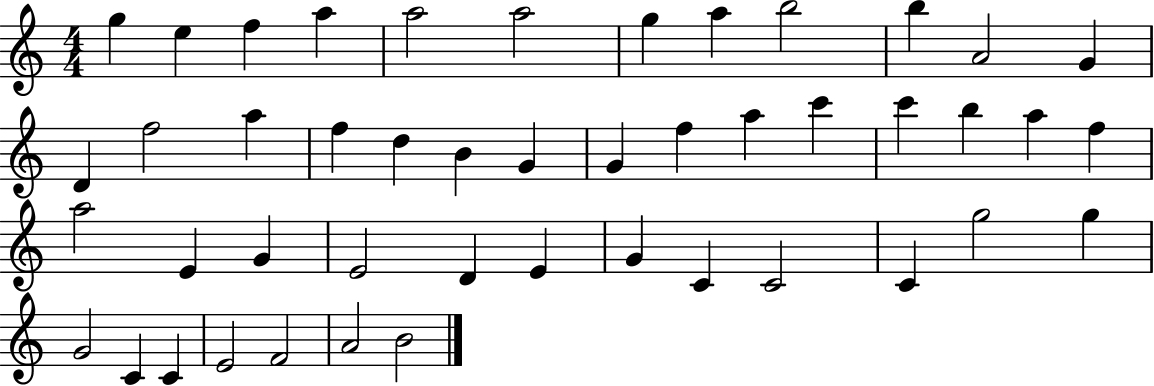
{
  \clef treble
  \numericTimeSignature
  \time 4/4
  \key c \major
  g''4 e''4 f''4 a''4 | a''2 a''2 | g''4 a''4 b''2 | b''4 a'2 g'4 | \break d'4 f''2 a''4 | f''4 d''4 b'4 g'4 | g'4 f''4 a''4 c'''4 | c'''4 b''4 a''4 f''4 | \break a''2 e'4 g'4 | e'2 d'4 e'4 | g'4 c'4 c'2 | c'4 g''2 g''4 | \break g'2 c'4 c'4 | e'2 f'2 | a'2 b'2 | \bar "|."
}